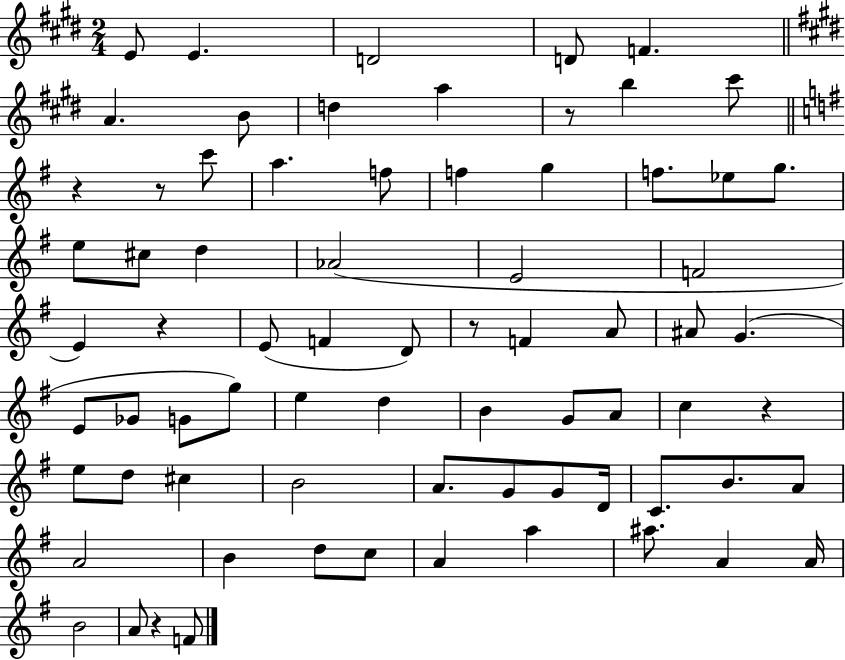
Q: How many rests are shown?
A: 7